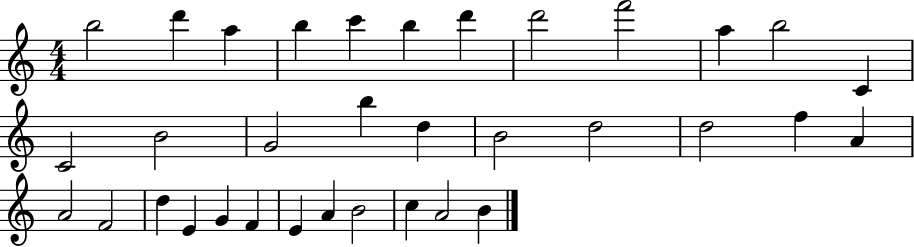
{
  \clef treble
  \numericTimeSignature
  \time 4/4
  \key c \major
  b''2 d'''4 a''4 | b''4 c'''4 b''4 d'''4 | d'''2 f'''2 | a''4 b''2 c'4 | \break c'2 b'2 | g'2 b''4 d''4 | b'2 d''2 | d''2 f''4 a'4 | \break a'2 f'2 | d''4 e'4 g'4 f'4 | e'4 a'4 b'2 | c''4 a'2 b'4 | \break \bar "|."
}